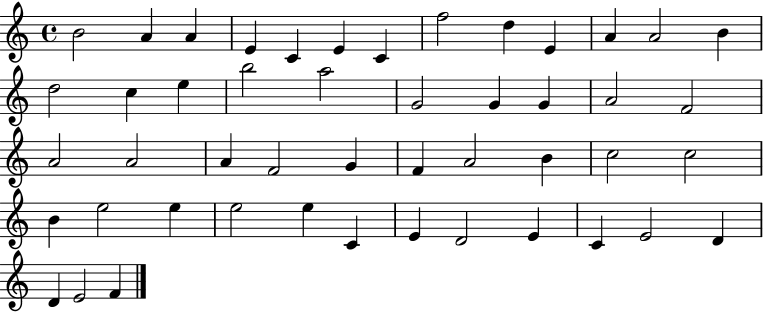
X:1
T:
M:C
L:1/8
K:C
B4 A2 A2 | E2 C2 E2 C2 | f4 d2 E2 | A2 A4 B2 |
d4 c2 e2 | b4 a4 | G4 G2 G2 | A4 F4 |
A4 A4 | A2 F4 G2 | F2 A4 B2 | c4 c4 |
B2 e4 e2 | e4 e2 C2 | E2 D4 E2 | C2 E4 D2 |
D2 E4 F2 |]